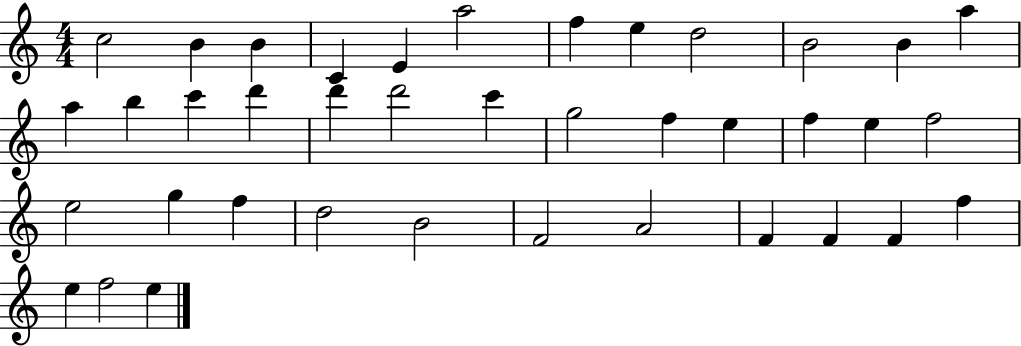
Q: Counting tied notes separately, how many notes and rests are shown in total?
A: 39